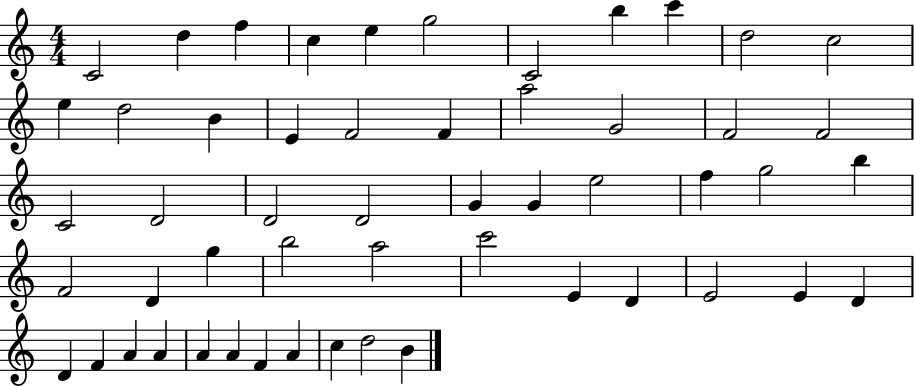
C4/h D5/q F5/q C5/q E5/q G5/h C4/h B5/q C6/q D5/h C5/h E5/q D5/h B4/q E4/q F4/h F4/q A5/h G4/h F4/h F4/h C4/h D4/h D4/h D4/h G4/q G4/q E5/h F5/q G5/h B5/q F4/h D4/q G5/q B5/h A5/h C6/h E4/q D4/q E4/h E4/q D4/q D4/q F4/q A4/q A4/q A4/q A4/q F4/q A4/q C5/q D5/h B4/q